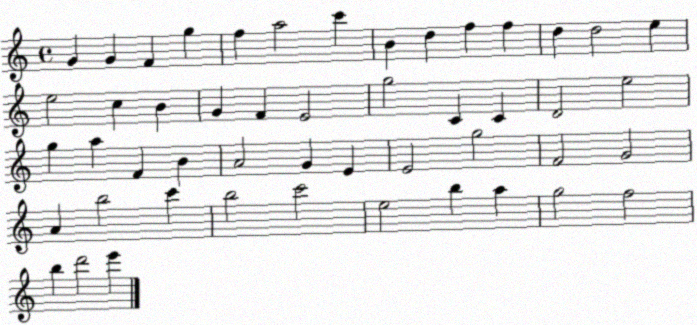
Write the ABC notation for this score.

X:1
T:
M:C
L:1/8
K:C
G2 G2 F2 g2 | f2 a4 c'2 | B2 d2 f2 f2 | d2 d4 e2 |
e4 c2 B2 | G2 F2 E4 | g4 C2 C2 | D4 e4 |
g2 a2 F2 B2 | A4 G2 E2 | E4 g4 | F4 G4 |
A2 b4 c'2 | b4 c'4 | e4 b2 a2 | g4 f4 |
b2 d'4 e'2 |]